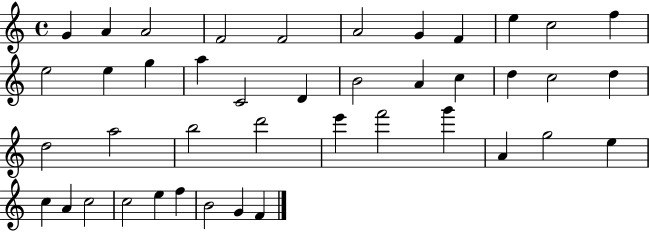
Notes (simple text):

G4/q A4/q A4/h F4/h F4/h A4/h G4/q F4/q E5/q C5/h F5/q E5/h E5/q G5/q A5/q C4/h D4/q B4/h A4/q C5/q D5/q C5/h D5/q D5/h A5/h B5/h D6/h E6/q F6/h G6/q A4/q G5/h E5/q C5/q A4/q C5/h C5/h E5/q F5/q B4/h G4/q F4/q